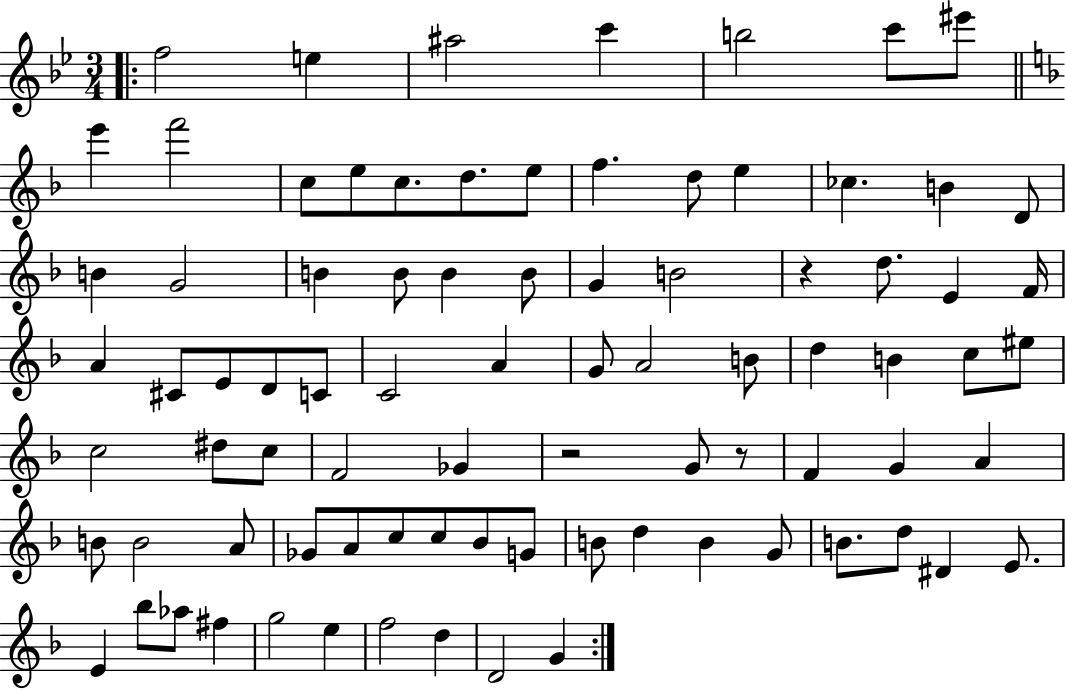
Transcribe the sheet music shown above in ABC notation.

X:1
T:
M:3/4
L:1/8
K:Bb
|: f4 =e2 | ^a4 c'2 | =b4 c' ^e' ||
K:Dm
e'2 f'4 | c e c3/2 d3/2 e | f3 d e2 | _c3 =B2 D |
=B2 G4 | =B2 =B =B2 =B | G2 =B4 | z2 d3/2 E2 F/2 |
A2 ^C E D =C | C4 A2 | G A4 =B | d2 =B2 c ^e |
c4 ^d c | F4 _G2 | z4 G z | F2 G2 A2 |
=B =B4 A | _G A c c B =G | =B d2 =B2 G | =B3/2 d ^D2 E3/2 |
E2 b _a ^f2 | g4 e2 | f4 d2 | D4 G2 :|